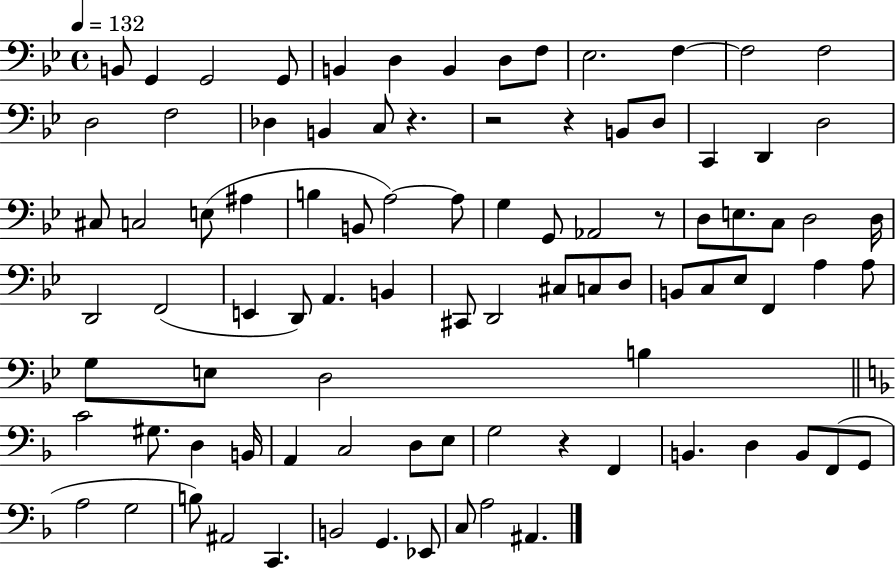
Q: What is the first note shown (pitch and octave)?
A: B2